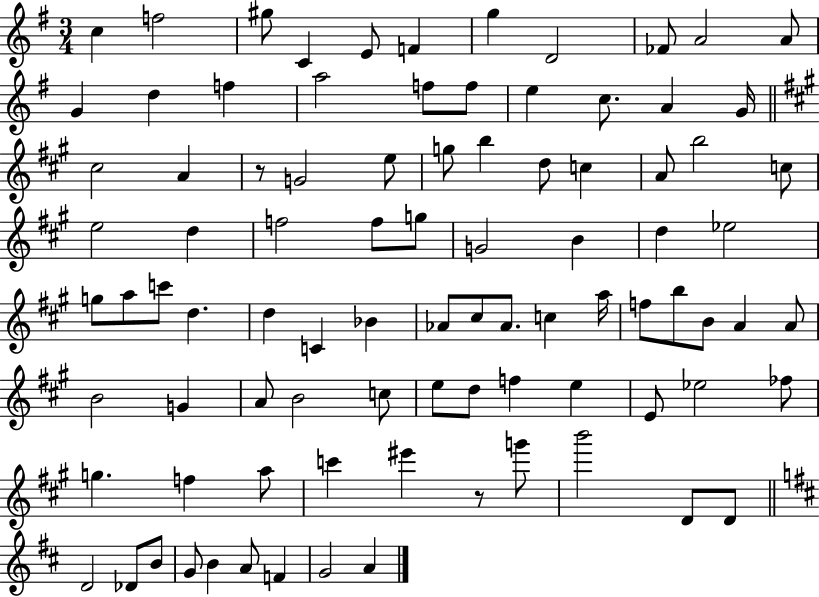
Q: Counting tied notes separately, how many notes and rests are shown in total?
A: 90